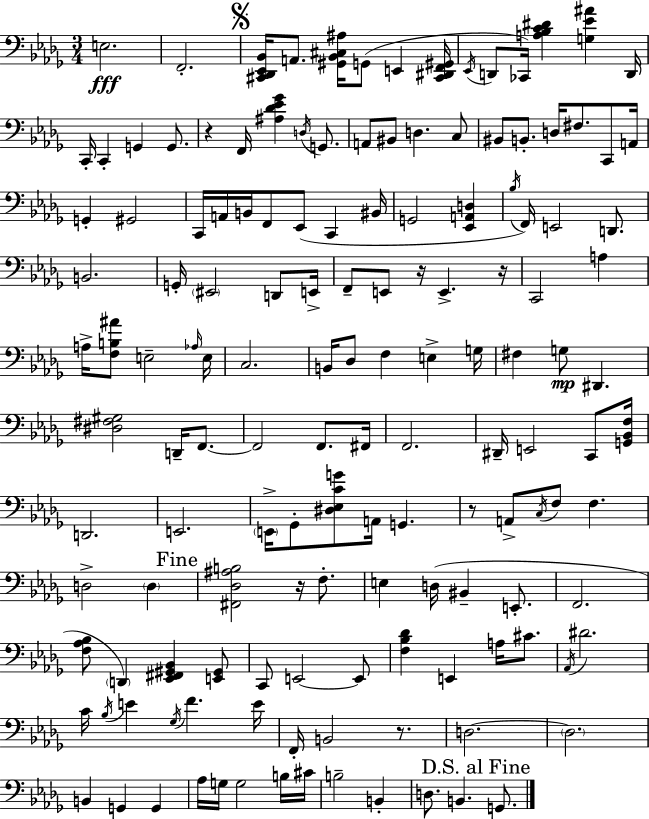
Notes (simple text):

E3/h. F2/h. [C#2,Db2,Eb2,Bb2]/s A2/e. [G#2,Bb2,C#3,A#3]/s G2/e E2/q [C#2,D#2,F2,G#2]/s {Eb2/s} D2/e Cb2/s [A3,Bb3,C4,D#4]/q [G3,Eb4,A#4]/q D2/s C2/s C2/q G2/q G2/e. R/q F2/s [A#3,Db4,Eb4,Gb4]/q {D3/s} G2/e. A2/e B#2/e D3/q. C3/e B#2/e B2/e. D3/s F#3/e. C2/e A2/s G2/q G#2/h C2/s A2/s B2/s F2/e Eb2/e C2/q B#2/s G2/h [Eb2,A2,D3]/q {Bb3/s} F2/s E2/h D2/e. B2/h. G2/s E#2/h D2/e E2/s F2/e E2/e R/s E2/q. R/s C2/h A3/q A3/s [F3,B3,A#4]/e E3/h {Ab3/s} E3/s C3/h. B2/s Db3/e F3/q E3/q G3/s F#3/q G3/e D#2/q. [D#3,F#3,G#3]/h D2/s F2/e. F2/h F2/e. F#2/s F2/h. D#2/s E2/h C2/e [G2,Bb2,F3]/s D2/h. E2/h. E2/s Gb2/e [D#3,Eb3,C4,G4]/e A2/s G2/q. R/e A2/e {C3/s} F3/e F3/q. D3/h D3/q [F#2,Db3,A#3,B3]/h R/s F3/e. E3/q D3/s B#2/q E2/e. F2/h. [F3,Ab3,Bb3]/e D2/q [Eb2,F#2,G#2,Bb2]/q [E2,G#2]/e C2/e E2/h E2/e [F3,Bb3,Db4]/q E2/q A3/s C#4/e. {Ab2/s} D#4/h. C4/s {Bb3/s} E4/q {Gb3/s} F4/q. E4/s F2/s B2/h R/e. D3/h. D3/h. B2/q G2/q G2/q Ab3/s G3/s G3/h B3/s C#4/s B3/h B2/q D3/e. B2/q. G2/e.